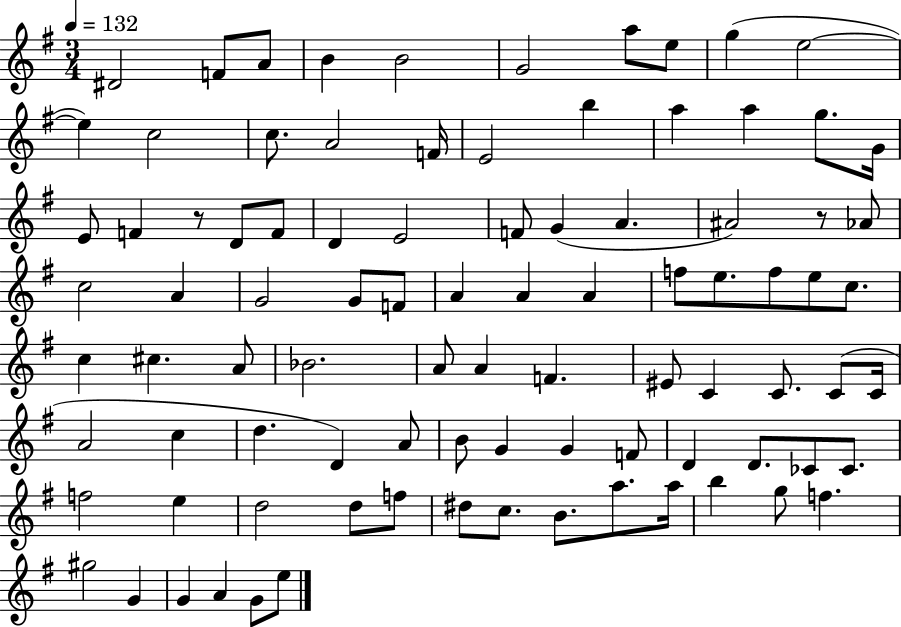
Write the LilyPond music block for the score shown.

{
  \clef treble
  \numericTimeSignature
  \time 3/4
  \key g \major
  \tempo 4 = 132
  dis'2 f'8 a'8 | b'4 b'2 | g'2 a''8 e''8 | g''4( e''2~ | \break e''4) c''2 | c''8. a'2 f'16 | e'2 b''4 | a''4 a''4 g''8. g'16 | \break e'8 f'4 r8 d'8 f'8 | d'4 e'2 | f'8 g'4( a'4. | ais'2) r8 aes'8 | \break c''2 a'4 | g'2 g'8 f'8 | a'4 a'4 a'4 | f''8 e''8. f''8 e''8 c''8. | \break c''4 cis''4. a'8 | bes'2. | a'8 a'4 f'4. | eis'8 c'4 c'8. c'8( c'16 | \break a'2 c''4 | d''4. d'4) a'8 | b'8 g'4 g'4 f'8 | d'4 d'8. ces'8 ces'8. | \break f''2 e''4 | d''2 d''8 f''8 | dis''8 c''8. b'8. a''8. a''16 | b''4 g''8 f''4. | \break gis''2 g'4 | g'4 a'4 g'8 e''8 | \bar "|."
}